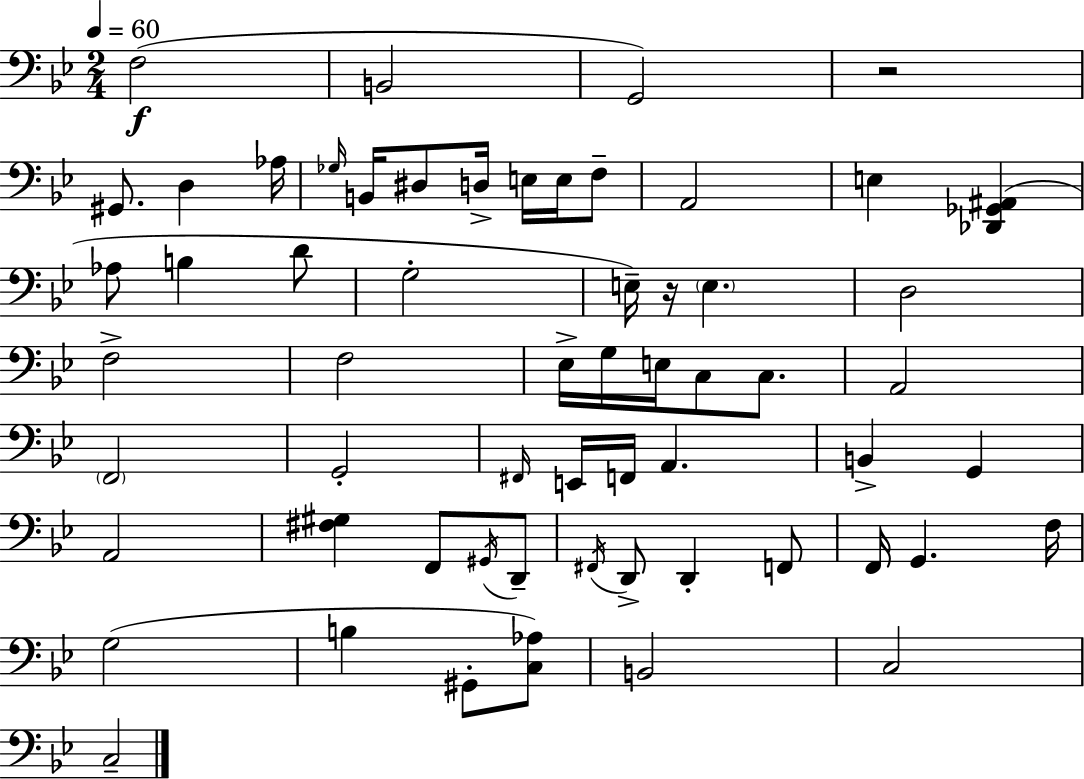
{
  \clef bass
  \numericTimeSignature
  \time 2/4
  \key bes \major
  \tempo 4 = 60
  f2(\f | b,2 | g,2) | r2 | \break gis,8. d4 aes16 | \grace { ges16 } b,16 dis8 d16-> e16 e16 f8-- | a,2 | e4 <des, ges, ais,>4( | \break aes8 b4 d'8 | g2-. | e16--) r16 \parenthesize e4. | d2 | \break f2-> | f2 | ees16-> g16 e16 c8 c8. | a,2 | \break \parenthesize f,2 | g,2-. | \grace { fis,16 } e,16 f,16 a,4. | b,4-> g,4 | \break a,2 | <fis gis>4 f,8 \acciaccatura { gis,16 } d,8-- | \acciaccatura { fis,16 } d,8-> d,4-. f,8 | f,16 g,4. f16 | \break g2( | b4 gis,8-. <c aes>8) | b,2 | c2 | \break c2-- | \bar "|."
}